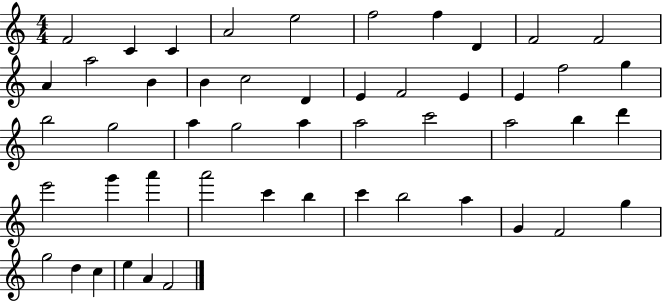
F4/h C4/q C4/q A4/h E5/h F5/h F5/q D4/q F4/h F4/h A4/q A5/h B4/q B4/q C5/h D4/q E4/q F4/h E4/q E4/q F5/h G5/q B5/h G5/h A5/q G5/h A5/q A5/h C6/h A5/h B5/q D6/q E6/h G6/q A6/q A6/h C6/q B5/q C6/q B5/h A5/q G4/q F4/h G5/q G5/h D5/q C5/q E5/q A4/q F4/h